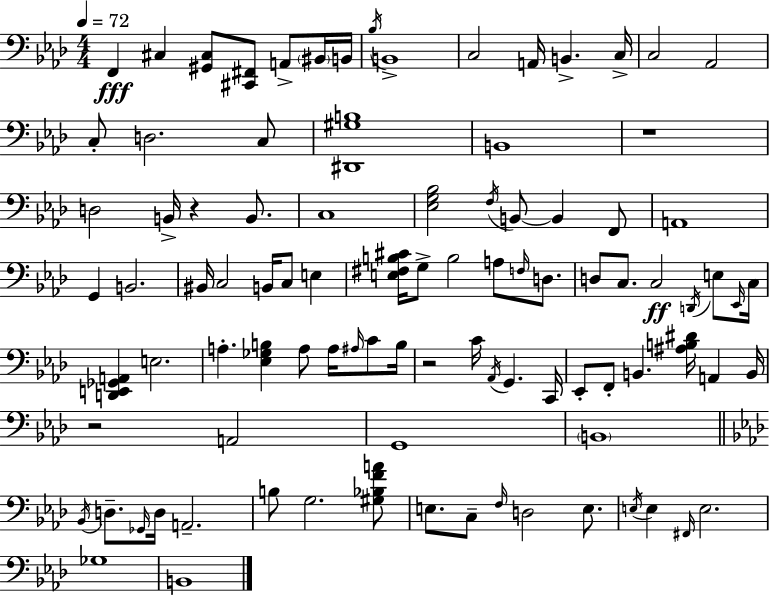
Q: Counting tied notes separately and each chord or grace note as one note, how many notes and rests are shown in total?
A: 95